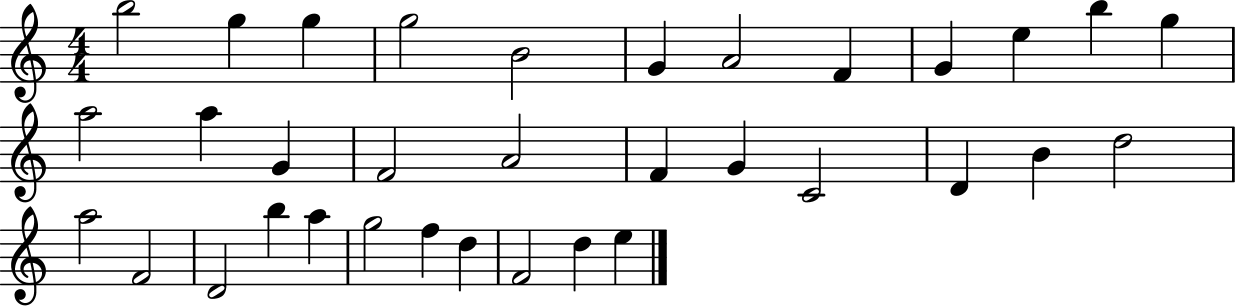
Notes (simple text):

B5/h G5/q G5/q G5/h B4/h G4/q A4/h F4/q G4/q E5/q B5/q G5/q A5/h A5/q G4/q F4/h A4/h F4/q G4/q C4/h D4/q B4/q D5/h A5/h F4/h D4/h B5/q A5/q G5/h F5/q D5/q F4/h D5/q E5/q